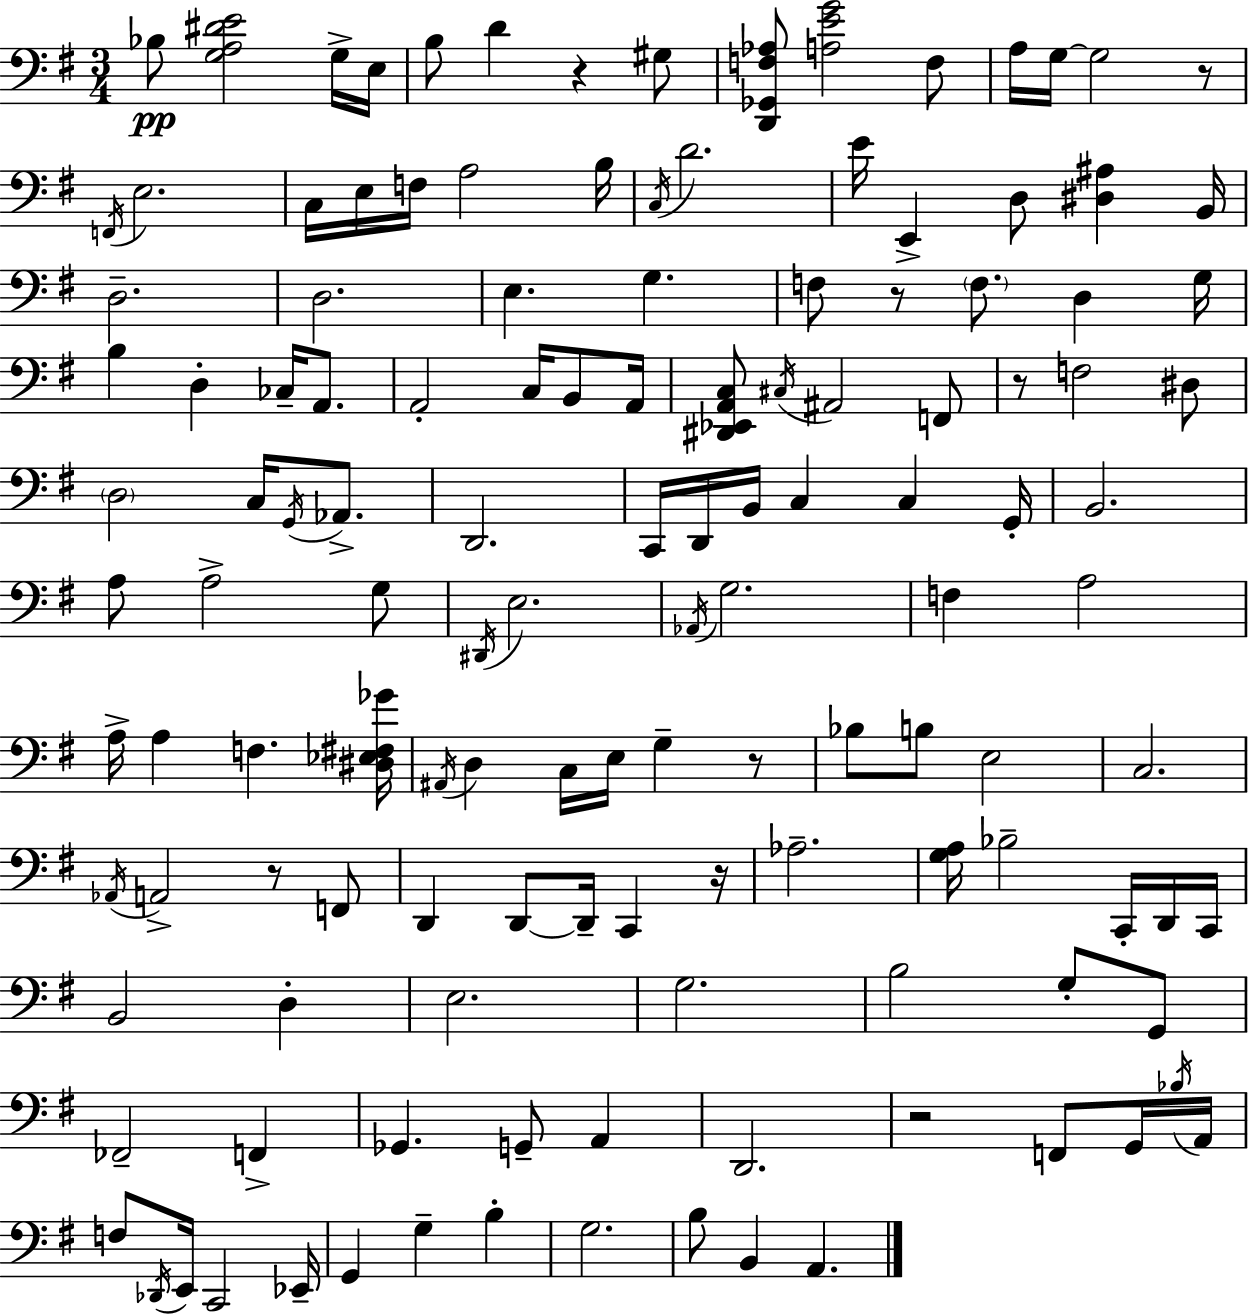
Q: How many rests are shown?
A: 8